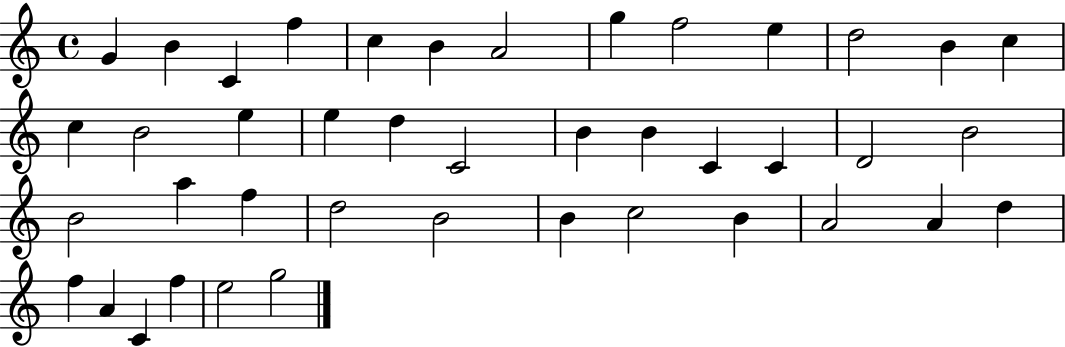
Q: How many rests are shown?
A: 0